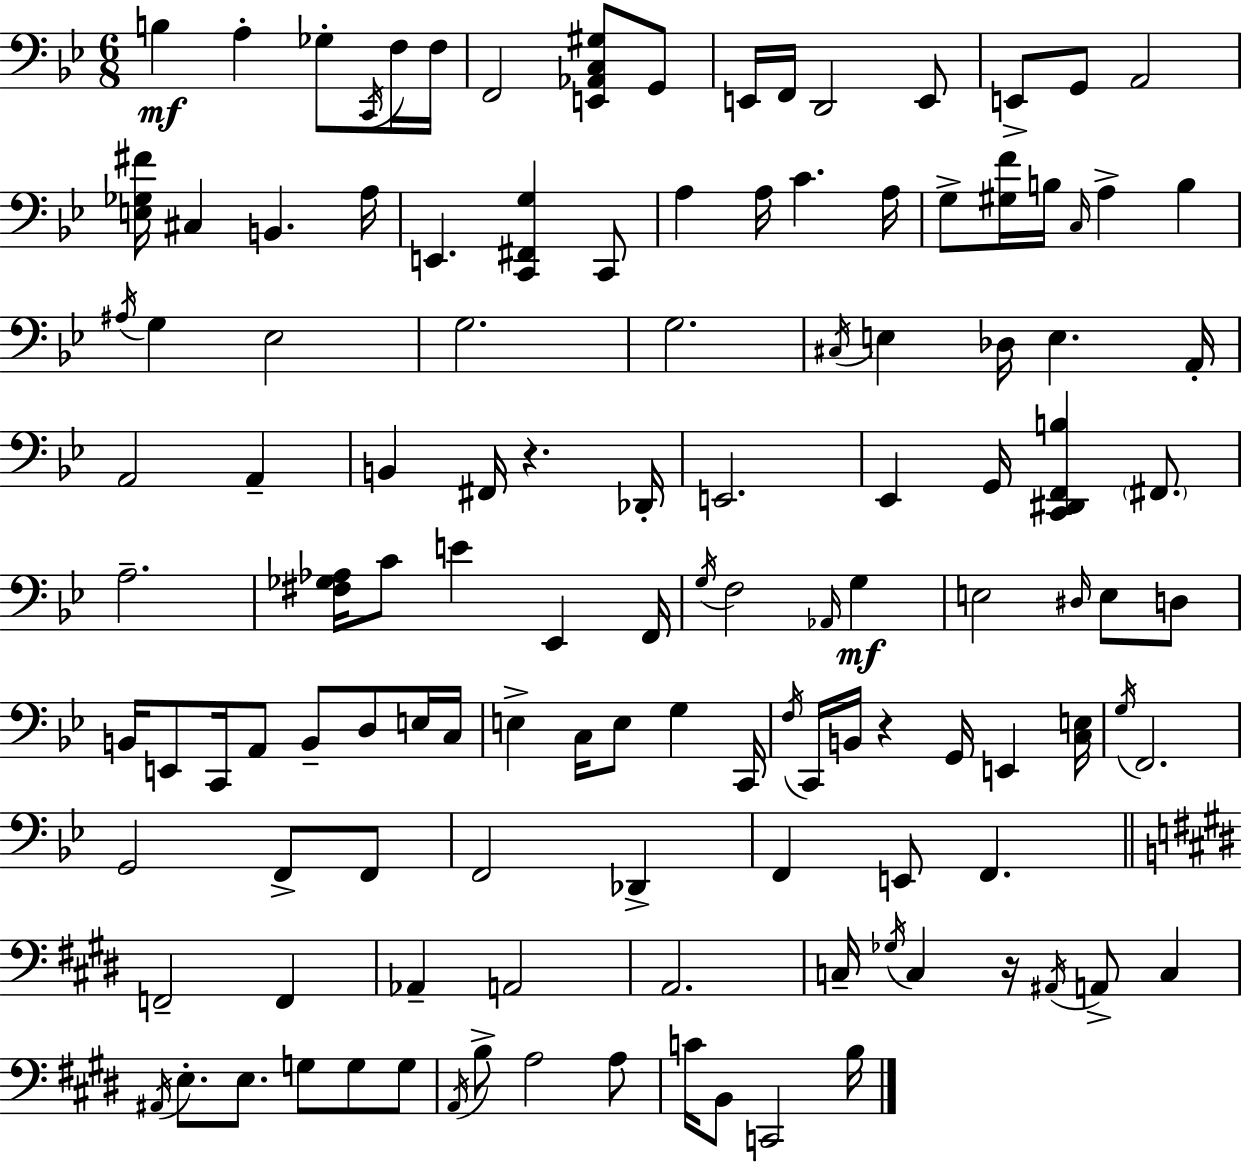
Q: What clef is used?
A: bass